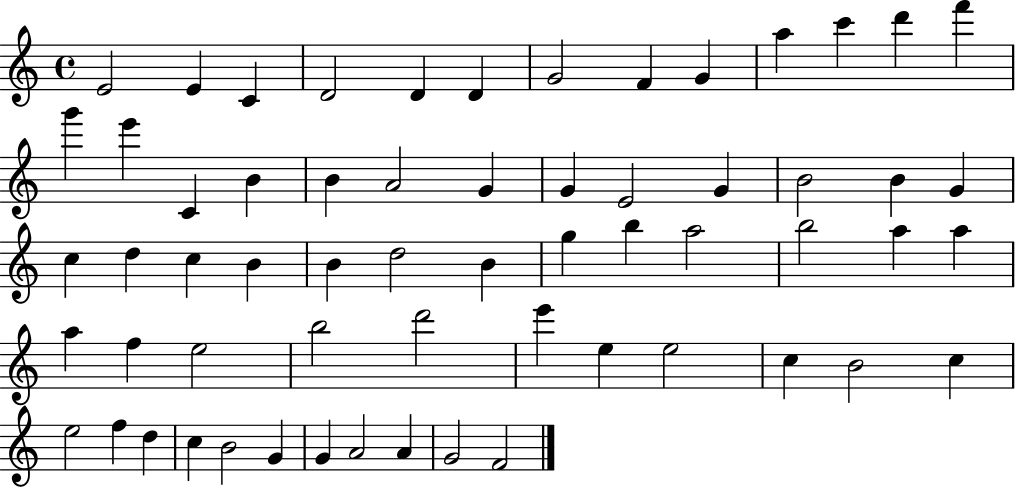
{
  \clef treble
  \time 4/4
  \defaultTimeSignature
  \key c \major
  e'2 e'4 c'4 | d'2 d'4 d'4 | g'2 f'4 g'4 | a''4 c'''4 d'''4 f'''4 | \break g'''4 e'''4 c'4 b'4 | b'4 a'2 g'4 | g'4 e'2 g'4 | b'2 b'4 g'4 | \break c''4 d''4 c''4 b'4 | b'4 d''2 b'4 | g''4 b''4 a''2 | b''2 a''4 a''4 | \break a''4 f''4 e''2 | b''2 d'''2 | e'''4 e''4 e''2 | c''4 b'2 c''4 | \break e''2 f''4 d''4 | c''4 b'2 g'4 | g'4 a'2 a'4 | g'2 f'2 | \break \bar "|."
}